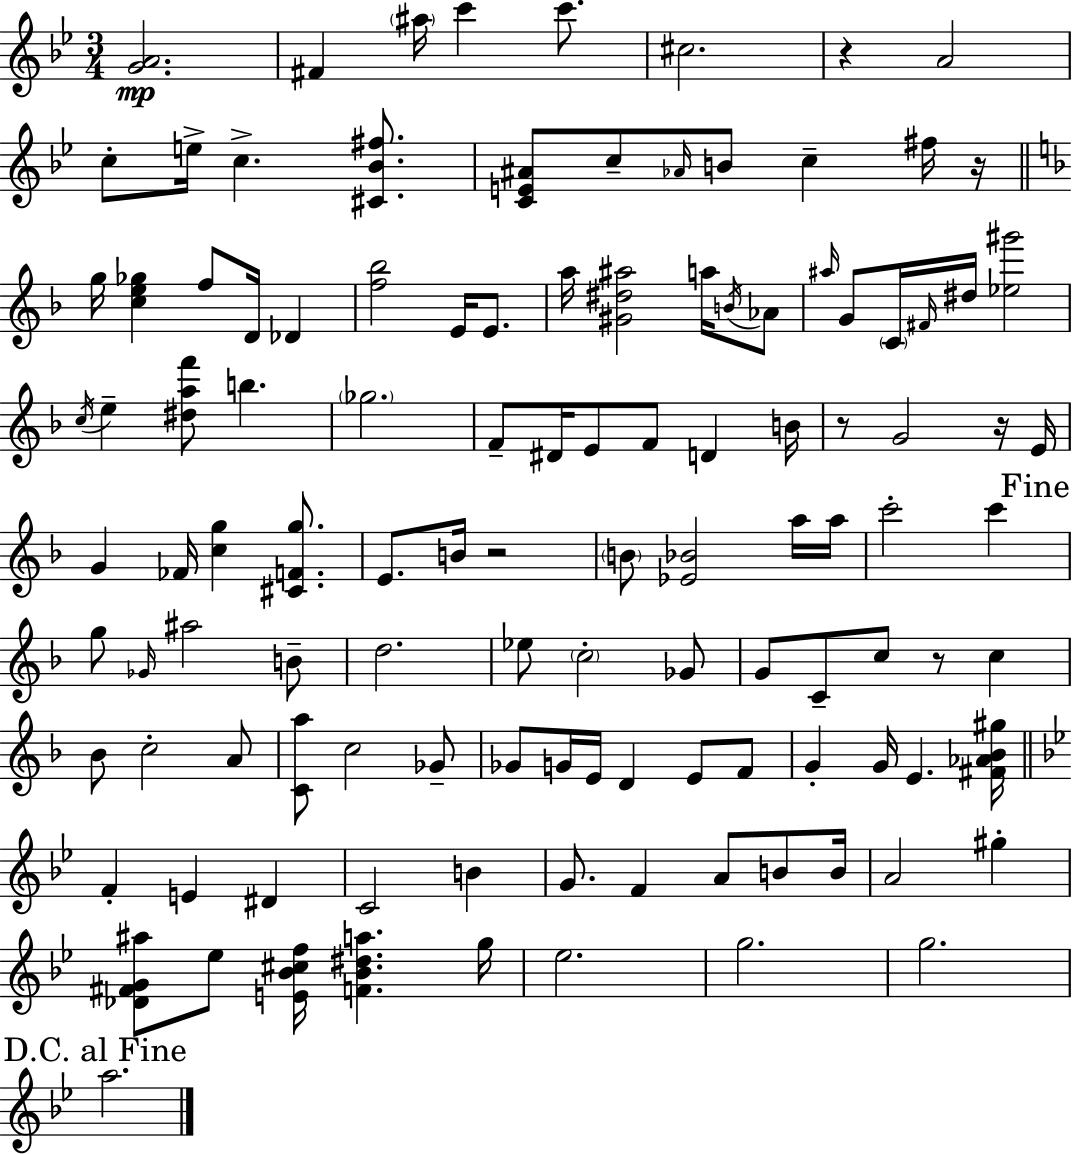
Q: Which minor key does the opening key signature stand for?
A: G minor